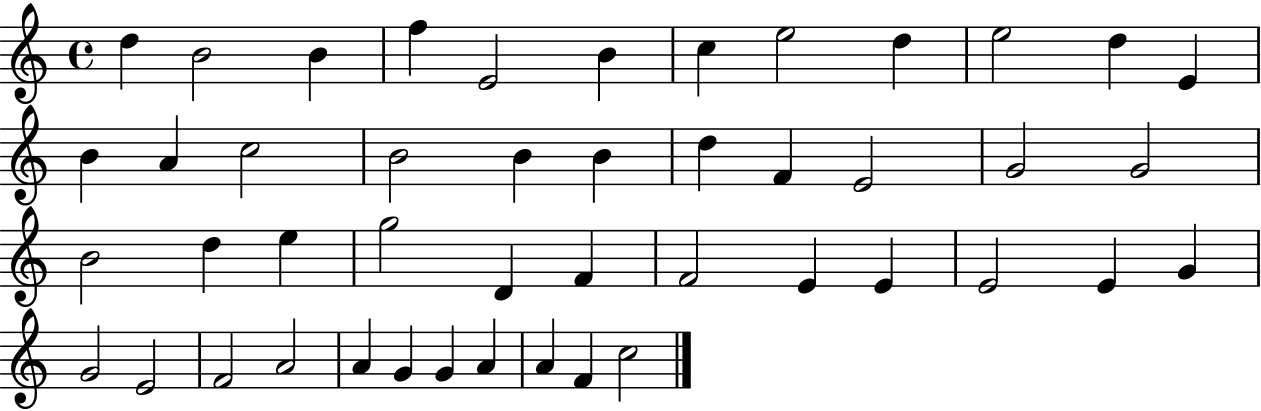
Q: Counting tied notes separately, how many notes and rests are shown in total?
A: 46